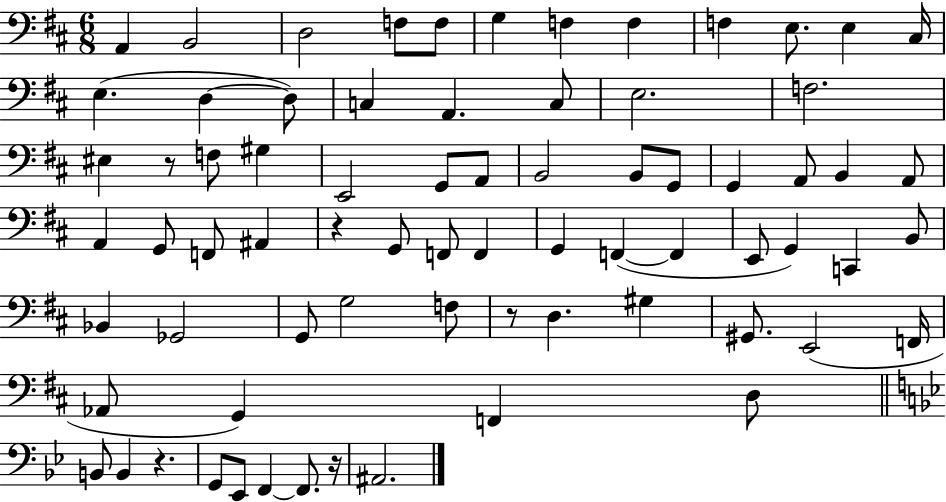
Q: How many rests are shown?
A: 5